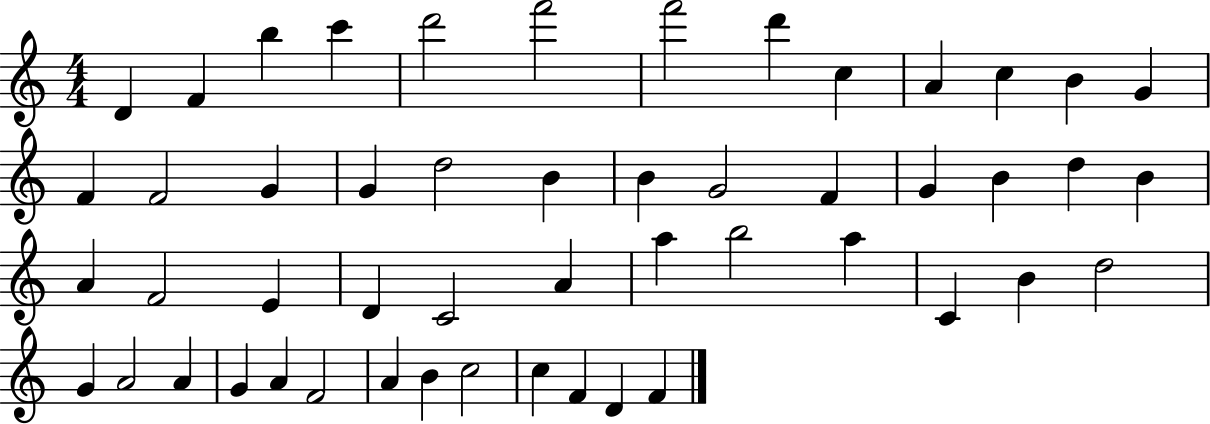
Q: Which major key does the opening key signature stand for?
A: C major